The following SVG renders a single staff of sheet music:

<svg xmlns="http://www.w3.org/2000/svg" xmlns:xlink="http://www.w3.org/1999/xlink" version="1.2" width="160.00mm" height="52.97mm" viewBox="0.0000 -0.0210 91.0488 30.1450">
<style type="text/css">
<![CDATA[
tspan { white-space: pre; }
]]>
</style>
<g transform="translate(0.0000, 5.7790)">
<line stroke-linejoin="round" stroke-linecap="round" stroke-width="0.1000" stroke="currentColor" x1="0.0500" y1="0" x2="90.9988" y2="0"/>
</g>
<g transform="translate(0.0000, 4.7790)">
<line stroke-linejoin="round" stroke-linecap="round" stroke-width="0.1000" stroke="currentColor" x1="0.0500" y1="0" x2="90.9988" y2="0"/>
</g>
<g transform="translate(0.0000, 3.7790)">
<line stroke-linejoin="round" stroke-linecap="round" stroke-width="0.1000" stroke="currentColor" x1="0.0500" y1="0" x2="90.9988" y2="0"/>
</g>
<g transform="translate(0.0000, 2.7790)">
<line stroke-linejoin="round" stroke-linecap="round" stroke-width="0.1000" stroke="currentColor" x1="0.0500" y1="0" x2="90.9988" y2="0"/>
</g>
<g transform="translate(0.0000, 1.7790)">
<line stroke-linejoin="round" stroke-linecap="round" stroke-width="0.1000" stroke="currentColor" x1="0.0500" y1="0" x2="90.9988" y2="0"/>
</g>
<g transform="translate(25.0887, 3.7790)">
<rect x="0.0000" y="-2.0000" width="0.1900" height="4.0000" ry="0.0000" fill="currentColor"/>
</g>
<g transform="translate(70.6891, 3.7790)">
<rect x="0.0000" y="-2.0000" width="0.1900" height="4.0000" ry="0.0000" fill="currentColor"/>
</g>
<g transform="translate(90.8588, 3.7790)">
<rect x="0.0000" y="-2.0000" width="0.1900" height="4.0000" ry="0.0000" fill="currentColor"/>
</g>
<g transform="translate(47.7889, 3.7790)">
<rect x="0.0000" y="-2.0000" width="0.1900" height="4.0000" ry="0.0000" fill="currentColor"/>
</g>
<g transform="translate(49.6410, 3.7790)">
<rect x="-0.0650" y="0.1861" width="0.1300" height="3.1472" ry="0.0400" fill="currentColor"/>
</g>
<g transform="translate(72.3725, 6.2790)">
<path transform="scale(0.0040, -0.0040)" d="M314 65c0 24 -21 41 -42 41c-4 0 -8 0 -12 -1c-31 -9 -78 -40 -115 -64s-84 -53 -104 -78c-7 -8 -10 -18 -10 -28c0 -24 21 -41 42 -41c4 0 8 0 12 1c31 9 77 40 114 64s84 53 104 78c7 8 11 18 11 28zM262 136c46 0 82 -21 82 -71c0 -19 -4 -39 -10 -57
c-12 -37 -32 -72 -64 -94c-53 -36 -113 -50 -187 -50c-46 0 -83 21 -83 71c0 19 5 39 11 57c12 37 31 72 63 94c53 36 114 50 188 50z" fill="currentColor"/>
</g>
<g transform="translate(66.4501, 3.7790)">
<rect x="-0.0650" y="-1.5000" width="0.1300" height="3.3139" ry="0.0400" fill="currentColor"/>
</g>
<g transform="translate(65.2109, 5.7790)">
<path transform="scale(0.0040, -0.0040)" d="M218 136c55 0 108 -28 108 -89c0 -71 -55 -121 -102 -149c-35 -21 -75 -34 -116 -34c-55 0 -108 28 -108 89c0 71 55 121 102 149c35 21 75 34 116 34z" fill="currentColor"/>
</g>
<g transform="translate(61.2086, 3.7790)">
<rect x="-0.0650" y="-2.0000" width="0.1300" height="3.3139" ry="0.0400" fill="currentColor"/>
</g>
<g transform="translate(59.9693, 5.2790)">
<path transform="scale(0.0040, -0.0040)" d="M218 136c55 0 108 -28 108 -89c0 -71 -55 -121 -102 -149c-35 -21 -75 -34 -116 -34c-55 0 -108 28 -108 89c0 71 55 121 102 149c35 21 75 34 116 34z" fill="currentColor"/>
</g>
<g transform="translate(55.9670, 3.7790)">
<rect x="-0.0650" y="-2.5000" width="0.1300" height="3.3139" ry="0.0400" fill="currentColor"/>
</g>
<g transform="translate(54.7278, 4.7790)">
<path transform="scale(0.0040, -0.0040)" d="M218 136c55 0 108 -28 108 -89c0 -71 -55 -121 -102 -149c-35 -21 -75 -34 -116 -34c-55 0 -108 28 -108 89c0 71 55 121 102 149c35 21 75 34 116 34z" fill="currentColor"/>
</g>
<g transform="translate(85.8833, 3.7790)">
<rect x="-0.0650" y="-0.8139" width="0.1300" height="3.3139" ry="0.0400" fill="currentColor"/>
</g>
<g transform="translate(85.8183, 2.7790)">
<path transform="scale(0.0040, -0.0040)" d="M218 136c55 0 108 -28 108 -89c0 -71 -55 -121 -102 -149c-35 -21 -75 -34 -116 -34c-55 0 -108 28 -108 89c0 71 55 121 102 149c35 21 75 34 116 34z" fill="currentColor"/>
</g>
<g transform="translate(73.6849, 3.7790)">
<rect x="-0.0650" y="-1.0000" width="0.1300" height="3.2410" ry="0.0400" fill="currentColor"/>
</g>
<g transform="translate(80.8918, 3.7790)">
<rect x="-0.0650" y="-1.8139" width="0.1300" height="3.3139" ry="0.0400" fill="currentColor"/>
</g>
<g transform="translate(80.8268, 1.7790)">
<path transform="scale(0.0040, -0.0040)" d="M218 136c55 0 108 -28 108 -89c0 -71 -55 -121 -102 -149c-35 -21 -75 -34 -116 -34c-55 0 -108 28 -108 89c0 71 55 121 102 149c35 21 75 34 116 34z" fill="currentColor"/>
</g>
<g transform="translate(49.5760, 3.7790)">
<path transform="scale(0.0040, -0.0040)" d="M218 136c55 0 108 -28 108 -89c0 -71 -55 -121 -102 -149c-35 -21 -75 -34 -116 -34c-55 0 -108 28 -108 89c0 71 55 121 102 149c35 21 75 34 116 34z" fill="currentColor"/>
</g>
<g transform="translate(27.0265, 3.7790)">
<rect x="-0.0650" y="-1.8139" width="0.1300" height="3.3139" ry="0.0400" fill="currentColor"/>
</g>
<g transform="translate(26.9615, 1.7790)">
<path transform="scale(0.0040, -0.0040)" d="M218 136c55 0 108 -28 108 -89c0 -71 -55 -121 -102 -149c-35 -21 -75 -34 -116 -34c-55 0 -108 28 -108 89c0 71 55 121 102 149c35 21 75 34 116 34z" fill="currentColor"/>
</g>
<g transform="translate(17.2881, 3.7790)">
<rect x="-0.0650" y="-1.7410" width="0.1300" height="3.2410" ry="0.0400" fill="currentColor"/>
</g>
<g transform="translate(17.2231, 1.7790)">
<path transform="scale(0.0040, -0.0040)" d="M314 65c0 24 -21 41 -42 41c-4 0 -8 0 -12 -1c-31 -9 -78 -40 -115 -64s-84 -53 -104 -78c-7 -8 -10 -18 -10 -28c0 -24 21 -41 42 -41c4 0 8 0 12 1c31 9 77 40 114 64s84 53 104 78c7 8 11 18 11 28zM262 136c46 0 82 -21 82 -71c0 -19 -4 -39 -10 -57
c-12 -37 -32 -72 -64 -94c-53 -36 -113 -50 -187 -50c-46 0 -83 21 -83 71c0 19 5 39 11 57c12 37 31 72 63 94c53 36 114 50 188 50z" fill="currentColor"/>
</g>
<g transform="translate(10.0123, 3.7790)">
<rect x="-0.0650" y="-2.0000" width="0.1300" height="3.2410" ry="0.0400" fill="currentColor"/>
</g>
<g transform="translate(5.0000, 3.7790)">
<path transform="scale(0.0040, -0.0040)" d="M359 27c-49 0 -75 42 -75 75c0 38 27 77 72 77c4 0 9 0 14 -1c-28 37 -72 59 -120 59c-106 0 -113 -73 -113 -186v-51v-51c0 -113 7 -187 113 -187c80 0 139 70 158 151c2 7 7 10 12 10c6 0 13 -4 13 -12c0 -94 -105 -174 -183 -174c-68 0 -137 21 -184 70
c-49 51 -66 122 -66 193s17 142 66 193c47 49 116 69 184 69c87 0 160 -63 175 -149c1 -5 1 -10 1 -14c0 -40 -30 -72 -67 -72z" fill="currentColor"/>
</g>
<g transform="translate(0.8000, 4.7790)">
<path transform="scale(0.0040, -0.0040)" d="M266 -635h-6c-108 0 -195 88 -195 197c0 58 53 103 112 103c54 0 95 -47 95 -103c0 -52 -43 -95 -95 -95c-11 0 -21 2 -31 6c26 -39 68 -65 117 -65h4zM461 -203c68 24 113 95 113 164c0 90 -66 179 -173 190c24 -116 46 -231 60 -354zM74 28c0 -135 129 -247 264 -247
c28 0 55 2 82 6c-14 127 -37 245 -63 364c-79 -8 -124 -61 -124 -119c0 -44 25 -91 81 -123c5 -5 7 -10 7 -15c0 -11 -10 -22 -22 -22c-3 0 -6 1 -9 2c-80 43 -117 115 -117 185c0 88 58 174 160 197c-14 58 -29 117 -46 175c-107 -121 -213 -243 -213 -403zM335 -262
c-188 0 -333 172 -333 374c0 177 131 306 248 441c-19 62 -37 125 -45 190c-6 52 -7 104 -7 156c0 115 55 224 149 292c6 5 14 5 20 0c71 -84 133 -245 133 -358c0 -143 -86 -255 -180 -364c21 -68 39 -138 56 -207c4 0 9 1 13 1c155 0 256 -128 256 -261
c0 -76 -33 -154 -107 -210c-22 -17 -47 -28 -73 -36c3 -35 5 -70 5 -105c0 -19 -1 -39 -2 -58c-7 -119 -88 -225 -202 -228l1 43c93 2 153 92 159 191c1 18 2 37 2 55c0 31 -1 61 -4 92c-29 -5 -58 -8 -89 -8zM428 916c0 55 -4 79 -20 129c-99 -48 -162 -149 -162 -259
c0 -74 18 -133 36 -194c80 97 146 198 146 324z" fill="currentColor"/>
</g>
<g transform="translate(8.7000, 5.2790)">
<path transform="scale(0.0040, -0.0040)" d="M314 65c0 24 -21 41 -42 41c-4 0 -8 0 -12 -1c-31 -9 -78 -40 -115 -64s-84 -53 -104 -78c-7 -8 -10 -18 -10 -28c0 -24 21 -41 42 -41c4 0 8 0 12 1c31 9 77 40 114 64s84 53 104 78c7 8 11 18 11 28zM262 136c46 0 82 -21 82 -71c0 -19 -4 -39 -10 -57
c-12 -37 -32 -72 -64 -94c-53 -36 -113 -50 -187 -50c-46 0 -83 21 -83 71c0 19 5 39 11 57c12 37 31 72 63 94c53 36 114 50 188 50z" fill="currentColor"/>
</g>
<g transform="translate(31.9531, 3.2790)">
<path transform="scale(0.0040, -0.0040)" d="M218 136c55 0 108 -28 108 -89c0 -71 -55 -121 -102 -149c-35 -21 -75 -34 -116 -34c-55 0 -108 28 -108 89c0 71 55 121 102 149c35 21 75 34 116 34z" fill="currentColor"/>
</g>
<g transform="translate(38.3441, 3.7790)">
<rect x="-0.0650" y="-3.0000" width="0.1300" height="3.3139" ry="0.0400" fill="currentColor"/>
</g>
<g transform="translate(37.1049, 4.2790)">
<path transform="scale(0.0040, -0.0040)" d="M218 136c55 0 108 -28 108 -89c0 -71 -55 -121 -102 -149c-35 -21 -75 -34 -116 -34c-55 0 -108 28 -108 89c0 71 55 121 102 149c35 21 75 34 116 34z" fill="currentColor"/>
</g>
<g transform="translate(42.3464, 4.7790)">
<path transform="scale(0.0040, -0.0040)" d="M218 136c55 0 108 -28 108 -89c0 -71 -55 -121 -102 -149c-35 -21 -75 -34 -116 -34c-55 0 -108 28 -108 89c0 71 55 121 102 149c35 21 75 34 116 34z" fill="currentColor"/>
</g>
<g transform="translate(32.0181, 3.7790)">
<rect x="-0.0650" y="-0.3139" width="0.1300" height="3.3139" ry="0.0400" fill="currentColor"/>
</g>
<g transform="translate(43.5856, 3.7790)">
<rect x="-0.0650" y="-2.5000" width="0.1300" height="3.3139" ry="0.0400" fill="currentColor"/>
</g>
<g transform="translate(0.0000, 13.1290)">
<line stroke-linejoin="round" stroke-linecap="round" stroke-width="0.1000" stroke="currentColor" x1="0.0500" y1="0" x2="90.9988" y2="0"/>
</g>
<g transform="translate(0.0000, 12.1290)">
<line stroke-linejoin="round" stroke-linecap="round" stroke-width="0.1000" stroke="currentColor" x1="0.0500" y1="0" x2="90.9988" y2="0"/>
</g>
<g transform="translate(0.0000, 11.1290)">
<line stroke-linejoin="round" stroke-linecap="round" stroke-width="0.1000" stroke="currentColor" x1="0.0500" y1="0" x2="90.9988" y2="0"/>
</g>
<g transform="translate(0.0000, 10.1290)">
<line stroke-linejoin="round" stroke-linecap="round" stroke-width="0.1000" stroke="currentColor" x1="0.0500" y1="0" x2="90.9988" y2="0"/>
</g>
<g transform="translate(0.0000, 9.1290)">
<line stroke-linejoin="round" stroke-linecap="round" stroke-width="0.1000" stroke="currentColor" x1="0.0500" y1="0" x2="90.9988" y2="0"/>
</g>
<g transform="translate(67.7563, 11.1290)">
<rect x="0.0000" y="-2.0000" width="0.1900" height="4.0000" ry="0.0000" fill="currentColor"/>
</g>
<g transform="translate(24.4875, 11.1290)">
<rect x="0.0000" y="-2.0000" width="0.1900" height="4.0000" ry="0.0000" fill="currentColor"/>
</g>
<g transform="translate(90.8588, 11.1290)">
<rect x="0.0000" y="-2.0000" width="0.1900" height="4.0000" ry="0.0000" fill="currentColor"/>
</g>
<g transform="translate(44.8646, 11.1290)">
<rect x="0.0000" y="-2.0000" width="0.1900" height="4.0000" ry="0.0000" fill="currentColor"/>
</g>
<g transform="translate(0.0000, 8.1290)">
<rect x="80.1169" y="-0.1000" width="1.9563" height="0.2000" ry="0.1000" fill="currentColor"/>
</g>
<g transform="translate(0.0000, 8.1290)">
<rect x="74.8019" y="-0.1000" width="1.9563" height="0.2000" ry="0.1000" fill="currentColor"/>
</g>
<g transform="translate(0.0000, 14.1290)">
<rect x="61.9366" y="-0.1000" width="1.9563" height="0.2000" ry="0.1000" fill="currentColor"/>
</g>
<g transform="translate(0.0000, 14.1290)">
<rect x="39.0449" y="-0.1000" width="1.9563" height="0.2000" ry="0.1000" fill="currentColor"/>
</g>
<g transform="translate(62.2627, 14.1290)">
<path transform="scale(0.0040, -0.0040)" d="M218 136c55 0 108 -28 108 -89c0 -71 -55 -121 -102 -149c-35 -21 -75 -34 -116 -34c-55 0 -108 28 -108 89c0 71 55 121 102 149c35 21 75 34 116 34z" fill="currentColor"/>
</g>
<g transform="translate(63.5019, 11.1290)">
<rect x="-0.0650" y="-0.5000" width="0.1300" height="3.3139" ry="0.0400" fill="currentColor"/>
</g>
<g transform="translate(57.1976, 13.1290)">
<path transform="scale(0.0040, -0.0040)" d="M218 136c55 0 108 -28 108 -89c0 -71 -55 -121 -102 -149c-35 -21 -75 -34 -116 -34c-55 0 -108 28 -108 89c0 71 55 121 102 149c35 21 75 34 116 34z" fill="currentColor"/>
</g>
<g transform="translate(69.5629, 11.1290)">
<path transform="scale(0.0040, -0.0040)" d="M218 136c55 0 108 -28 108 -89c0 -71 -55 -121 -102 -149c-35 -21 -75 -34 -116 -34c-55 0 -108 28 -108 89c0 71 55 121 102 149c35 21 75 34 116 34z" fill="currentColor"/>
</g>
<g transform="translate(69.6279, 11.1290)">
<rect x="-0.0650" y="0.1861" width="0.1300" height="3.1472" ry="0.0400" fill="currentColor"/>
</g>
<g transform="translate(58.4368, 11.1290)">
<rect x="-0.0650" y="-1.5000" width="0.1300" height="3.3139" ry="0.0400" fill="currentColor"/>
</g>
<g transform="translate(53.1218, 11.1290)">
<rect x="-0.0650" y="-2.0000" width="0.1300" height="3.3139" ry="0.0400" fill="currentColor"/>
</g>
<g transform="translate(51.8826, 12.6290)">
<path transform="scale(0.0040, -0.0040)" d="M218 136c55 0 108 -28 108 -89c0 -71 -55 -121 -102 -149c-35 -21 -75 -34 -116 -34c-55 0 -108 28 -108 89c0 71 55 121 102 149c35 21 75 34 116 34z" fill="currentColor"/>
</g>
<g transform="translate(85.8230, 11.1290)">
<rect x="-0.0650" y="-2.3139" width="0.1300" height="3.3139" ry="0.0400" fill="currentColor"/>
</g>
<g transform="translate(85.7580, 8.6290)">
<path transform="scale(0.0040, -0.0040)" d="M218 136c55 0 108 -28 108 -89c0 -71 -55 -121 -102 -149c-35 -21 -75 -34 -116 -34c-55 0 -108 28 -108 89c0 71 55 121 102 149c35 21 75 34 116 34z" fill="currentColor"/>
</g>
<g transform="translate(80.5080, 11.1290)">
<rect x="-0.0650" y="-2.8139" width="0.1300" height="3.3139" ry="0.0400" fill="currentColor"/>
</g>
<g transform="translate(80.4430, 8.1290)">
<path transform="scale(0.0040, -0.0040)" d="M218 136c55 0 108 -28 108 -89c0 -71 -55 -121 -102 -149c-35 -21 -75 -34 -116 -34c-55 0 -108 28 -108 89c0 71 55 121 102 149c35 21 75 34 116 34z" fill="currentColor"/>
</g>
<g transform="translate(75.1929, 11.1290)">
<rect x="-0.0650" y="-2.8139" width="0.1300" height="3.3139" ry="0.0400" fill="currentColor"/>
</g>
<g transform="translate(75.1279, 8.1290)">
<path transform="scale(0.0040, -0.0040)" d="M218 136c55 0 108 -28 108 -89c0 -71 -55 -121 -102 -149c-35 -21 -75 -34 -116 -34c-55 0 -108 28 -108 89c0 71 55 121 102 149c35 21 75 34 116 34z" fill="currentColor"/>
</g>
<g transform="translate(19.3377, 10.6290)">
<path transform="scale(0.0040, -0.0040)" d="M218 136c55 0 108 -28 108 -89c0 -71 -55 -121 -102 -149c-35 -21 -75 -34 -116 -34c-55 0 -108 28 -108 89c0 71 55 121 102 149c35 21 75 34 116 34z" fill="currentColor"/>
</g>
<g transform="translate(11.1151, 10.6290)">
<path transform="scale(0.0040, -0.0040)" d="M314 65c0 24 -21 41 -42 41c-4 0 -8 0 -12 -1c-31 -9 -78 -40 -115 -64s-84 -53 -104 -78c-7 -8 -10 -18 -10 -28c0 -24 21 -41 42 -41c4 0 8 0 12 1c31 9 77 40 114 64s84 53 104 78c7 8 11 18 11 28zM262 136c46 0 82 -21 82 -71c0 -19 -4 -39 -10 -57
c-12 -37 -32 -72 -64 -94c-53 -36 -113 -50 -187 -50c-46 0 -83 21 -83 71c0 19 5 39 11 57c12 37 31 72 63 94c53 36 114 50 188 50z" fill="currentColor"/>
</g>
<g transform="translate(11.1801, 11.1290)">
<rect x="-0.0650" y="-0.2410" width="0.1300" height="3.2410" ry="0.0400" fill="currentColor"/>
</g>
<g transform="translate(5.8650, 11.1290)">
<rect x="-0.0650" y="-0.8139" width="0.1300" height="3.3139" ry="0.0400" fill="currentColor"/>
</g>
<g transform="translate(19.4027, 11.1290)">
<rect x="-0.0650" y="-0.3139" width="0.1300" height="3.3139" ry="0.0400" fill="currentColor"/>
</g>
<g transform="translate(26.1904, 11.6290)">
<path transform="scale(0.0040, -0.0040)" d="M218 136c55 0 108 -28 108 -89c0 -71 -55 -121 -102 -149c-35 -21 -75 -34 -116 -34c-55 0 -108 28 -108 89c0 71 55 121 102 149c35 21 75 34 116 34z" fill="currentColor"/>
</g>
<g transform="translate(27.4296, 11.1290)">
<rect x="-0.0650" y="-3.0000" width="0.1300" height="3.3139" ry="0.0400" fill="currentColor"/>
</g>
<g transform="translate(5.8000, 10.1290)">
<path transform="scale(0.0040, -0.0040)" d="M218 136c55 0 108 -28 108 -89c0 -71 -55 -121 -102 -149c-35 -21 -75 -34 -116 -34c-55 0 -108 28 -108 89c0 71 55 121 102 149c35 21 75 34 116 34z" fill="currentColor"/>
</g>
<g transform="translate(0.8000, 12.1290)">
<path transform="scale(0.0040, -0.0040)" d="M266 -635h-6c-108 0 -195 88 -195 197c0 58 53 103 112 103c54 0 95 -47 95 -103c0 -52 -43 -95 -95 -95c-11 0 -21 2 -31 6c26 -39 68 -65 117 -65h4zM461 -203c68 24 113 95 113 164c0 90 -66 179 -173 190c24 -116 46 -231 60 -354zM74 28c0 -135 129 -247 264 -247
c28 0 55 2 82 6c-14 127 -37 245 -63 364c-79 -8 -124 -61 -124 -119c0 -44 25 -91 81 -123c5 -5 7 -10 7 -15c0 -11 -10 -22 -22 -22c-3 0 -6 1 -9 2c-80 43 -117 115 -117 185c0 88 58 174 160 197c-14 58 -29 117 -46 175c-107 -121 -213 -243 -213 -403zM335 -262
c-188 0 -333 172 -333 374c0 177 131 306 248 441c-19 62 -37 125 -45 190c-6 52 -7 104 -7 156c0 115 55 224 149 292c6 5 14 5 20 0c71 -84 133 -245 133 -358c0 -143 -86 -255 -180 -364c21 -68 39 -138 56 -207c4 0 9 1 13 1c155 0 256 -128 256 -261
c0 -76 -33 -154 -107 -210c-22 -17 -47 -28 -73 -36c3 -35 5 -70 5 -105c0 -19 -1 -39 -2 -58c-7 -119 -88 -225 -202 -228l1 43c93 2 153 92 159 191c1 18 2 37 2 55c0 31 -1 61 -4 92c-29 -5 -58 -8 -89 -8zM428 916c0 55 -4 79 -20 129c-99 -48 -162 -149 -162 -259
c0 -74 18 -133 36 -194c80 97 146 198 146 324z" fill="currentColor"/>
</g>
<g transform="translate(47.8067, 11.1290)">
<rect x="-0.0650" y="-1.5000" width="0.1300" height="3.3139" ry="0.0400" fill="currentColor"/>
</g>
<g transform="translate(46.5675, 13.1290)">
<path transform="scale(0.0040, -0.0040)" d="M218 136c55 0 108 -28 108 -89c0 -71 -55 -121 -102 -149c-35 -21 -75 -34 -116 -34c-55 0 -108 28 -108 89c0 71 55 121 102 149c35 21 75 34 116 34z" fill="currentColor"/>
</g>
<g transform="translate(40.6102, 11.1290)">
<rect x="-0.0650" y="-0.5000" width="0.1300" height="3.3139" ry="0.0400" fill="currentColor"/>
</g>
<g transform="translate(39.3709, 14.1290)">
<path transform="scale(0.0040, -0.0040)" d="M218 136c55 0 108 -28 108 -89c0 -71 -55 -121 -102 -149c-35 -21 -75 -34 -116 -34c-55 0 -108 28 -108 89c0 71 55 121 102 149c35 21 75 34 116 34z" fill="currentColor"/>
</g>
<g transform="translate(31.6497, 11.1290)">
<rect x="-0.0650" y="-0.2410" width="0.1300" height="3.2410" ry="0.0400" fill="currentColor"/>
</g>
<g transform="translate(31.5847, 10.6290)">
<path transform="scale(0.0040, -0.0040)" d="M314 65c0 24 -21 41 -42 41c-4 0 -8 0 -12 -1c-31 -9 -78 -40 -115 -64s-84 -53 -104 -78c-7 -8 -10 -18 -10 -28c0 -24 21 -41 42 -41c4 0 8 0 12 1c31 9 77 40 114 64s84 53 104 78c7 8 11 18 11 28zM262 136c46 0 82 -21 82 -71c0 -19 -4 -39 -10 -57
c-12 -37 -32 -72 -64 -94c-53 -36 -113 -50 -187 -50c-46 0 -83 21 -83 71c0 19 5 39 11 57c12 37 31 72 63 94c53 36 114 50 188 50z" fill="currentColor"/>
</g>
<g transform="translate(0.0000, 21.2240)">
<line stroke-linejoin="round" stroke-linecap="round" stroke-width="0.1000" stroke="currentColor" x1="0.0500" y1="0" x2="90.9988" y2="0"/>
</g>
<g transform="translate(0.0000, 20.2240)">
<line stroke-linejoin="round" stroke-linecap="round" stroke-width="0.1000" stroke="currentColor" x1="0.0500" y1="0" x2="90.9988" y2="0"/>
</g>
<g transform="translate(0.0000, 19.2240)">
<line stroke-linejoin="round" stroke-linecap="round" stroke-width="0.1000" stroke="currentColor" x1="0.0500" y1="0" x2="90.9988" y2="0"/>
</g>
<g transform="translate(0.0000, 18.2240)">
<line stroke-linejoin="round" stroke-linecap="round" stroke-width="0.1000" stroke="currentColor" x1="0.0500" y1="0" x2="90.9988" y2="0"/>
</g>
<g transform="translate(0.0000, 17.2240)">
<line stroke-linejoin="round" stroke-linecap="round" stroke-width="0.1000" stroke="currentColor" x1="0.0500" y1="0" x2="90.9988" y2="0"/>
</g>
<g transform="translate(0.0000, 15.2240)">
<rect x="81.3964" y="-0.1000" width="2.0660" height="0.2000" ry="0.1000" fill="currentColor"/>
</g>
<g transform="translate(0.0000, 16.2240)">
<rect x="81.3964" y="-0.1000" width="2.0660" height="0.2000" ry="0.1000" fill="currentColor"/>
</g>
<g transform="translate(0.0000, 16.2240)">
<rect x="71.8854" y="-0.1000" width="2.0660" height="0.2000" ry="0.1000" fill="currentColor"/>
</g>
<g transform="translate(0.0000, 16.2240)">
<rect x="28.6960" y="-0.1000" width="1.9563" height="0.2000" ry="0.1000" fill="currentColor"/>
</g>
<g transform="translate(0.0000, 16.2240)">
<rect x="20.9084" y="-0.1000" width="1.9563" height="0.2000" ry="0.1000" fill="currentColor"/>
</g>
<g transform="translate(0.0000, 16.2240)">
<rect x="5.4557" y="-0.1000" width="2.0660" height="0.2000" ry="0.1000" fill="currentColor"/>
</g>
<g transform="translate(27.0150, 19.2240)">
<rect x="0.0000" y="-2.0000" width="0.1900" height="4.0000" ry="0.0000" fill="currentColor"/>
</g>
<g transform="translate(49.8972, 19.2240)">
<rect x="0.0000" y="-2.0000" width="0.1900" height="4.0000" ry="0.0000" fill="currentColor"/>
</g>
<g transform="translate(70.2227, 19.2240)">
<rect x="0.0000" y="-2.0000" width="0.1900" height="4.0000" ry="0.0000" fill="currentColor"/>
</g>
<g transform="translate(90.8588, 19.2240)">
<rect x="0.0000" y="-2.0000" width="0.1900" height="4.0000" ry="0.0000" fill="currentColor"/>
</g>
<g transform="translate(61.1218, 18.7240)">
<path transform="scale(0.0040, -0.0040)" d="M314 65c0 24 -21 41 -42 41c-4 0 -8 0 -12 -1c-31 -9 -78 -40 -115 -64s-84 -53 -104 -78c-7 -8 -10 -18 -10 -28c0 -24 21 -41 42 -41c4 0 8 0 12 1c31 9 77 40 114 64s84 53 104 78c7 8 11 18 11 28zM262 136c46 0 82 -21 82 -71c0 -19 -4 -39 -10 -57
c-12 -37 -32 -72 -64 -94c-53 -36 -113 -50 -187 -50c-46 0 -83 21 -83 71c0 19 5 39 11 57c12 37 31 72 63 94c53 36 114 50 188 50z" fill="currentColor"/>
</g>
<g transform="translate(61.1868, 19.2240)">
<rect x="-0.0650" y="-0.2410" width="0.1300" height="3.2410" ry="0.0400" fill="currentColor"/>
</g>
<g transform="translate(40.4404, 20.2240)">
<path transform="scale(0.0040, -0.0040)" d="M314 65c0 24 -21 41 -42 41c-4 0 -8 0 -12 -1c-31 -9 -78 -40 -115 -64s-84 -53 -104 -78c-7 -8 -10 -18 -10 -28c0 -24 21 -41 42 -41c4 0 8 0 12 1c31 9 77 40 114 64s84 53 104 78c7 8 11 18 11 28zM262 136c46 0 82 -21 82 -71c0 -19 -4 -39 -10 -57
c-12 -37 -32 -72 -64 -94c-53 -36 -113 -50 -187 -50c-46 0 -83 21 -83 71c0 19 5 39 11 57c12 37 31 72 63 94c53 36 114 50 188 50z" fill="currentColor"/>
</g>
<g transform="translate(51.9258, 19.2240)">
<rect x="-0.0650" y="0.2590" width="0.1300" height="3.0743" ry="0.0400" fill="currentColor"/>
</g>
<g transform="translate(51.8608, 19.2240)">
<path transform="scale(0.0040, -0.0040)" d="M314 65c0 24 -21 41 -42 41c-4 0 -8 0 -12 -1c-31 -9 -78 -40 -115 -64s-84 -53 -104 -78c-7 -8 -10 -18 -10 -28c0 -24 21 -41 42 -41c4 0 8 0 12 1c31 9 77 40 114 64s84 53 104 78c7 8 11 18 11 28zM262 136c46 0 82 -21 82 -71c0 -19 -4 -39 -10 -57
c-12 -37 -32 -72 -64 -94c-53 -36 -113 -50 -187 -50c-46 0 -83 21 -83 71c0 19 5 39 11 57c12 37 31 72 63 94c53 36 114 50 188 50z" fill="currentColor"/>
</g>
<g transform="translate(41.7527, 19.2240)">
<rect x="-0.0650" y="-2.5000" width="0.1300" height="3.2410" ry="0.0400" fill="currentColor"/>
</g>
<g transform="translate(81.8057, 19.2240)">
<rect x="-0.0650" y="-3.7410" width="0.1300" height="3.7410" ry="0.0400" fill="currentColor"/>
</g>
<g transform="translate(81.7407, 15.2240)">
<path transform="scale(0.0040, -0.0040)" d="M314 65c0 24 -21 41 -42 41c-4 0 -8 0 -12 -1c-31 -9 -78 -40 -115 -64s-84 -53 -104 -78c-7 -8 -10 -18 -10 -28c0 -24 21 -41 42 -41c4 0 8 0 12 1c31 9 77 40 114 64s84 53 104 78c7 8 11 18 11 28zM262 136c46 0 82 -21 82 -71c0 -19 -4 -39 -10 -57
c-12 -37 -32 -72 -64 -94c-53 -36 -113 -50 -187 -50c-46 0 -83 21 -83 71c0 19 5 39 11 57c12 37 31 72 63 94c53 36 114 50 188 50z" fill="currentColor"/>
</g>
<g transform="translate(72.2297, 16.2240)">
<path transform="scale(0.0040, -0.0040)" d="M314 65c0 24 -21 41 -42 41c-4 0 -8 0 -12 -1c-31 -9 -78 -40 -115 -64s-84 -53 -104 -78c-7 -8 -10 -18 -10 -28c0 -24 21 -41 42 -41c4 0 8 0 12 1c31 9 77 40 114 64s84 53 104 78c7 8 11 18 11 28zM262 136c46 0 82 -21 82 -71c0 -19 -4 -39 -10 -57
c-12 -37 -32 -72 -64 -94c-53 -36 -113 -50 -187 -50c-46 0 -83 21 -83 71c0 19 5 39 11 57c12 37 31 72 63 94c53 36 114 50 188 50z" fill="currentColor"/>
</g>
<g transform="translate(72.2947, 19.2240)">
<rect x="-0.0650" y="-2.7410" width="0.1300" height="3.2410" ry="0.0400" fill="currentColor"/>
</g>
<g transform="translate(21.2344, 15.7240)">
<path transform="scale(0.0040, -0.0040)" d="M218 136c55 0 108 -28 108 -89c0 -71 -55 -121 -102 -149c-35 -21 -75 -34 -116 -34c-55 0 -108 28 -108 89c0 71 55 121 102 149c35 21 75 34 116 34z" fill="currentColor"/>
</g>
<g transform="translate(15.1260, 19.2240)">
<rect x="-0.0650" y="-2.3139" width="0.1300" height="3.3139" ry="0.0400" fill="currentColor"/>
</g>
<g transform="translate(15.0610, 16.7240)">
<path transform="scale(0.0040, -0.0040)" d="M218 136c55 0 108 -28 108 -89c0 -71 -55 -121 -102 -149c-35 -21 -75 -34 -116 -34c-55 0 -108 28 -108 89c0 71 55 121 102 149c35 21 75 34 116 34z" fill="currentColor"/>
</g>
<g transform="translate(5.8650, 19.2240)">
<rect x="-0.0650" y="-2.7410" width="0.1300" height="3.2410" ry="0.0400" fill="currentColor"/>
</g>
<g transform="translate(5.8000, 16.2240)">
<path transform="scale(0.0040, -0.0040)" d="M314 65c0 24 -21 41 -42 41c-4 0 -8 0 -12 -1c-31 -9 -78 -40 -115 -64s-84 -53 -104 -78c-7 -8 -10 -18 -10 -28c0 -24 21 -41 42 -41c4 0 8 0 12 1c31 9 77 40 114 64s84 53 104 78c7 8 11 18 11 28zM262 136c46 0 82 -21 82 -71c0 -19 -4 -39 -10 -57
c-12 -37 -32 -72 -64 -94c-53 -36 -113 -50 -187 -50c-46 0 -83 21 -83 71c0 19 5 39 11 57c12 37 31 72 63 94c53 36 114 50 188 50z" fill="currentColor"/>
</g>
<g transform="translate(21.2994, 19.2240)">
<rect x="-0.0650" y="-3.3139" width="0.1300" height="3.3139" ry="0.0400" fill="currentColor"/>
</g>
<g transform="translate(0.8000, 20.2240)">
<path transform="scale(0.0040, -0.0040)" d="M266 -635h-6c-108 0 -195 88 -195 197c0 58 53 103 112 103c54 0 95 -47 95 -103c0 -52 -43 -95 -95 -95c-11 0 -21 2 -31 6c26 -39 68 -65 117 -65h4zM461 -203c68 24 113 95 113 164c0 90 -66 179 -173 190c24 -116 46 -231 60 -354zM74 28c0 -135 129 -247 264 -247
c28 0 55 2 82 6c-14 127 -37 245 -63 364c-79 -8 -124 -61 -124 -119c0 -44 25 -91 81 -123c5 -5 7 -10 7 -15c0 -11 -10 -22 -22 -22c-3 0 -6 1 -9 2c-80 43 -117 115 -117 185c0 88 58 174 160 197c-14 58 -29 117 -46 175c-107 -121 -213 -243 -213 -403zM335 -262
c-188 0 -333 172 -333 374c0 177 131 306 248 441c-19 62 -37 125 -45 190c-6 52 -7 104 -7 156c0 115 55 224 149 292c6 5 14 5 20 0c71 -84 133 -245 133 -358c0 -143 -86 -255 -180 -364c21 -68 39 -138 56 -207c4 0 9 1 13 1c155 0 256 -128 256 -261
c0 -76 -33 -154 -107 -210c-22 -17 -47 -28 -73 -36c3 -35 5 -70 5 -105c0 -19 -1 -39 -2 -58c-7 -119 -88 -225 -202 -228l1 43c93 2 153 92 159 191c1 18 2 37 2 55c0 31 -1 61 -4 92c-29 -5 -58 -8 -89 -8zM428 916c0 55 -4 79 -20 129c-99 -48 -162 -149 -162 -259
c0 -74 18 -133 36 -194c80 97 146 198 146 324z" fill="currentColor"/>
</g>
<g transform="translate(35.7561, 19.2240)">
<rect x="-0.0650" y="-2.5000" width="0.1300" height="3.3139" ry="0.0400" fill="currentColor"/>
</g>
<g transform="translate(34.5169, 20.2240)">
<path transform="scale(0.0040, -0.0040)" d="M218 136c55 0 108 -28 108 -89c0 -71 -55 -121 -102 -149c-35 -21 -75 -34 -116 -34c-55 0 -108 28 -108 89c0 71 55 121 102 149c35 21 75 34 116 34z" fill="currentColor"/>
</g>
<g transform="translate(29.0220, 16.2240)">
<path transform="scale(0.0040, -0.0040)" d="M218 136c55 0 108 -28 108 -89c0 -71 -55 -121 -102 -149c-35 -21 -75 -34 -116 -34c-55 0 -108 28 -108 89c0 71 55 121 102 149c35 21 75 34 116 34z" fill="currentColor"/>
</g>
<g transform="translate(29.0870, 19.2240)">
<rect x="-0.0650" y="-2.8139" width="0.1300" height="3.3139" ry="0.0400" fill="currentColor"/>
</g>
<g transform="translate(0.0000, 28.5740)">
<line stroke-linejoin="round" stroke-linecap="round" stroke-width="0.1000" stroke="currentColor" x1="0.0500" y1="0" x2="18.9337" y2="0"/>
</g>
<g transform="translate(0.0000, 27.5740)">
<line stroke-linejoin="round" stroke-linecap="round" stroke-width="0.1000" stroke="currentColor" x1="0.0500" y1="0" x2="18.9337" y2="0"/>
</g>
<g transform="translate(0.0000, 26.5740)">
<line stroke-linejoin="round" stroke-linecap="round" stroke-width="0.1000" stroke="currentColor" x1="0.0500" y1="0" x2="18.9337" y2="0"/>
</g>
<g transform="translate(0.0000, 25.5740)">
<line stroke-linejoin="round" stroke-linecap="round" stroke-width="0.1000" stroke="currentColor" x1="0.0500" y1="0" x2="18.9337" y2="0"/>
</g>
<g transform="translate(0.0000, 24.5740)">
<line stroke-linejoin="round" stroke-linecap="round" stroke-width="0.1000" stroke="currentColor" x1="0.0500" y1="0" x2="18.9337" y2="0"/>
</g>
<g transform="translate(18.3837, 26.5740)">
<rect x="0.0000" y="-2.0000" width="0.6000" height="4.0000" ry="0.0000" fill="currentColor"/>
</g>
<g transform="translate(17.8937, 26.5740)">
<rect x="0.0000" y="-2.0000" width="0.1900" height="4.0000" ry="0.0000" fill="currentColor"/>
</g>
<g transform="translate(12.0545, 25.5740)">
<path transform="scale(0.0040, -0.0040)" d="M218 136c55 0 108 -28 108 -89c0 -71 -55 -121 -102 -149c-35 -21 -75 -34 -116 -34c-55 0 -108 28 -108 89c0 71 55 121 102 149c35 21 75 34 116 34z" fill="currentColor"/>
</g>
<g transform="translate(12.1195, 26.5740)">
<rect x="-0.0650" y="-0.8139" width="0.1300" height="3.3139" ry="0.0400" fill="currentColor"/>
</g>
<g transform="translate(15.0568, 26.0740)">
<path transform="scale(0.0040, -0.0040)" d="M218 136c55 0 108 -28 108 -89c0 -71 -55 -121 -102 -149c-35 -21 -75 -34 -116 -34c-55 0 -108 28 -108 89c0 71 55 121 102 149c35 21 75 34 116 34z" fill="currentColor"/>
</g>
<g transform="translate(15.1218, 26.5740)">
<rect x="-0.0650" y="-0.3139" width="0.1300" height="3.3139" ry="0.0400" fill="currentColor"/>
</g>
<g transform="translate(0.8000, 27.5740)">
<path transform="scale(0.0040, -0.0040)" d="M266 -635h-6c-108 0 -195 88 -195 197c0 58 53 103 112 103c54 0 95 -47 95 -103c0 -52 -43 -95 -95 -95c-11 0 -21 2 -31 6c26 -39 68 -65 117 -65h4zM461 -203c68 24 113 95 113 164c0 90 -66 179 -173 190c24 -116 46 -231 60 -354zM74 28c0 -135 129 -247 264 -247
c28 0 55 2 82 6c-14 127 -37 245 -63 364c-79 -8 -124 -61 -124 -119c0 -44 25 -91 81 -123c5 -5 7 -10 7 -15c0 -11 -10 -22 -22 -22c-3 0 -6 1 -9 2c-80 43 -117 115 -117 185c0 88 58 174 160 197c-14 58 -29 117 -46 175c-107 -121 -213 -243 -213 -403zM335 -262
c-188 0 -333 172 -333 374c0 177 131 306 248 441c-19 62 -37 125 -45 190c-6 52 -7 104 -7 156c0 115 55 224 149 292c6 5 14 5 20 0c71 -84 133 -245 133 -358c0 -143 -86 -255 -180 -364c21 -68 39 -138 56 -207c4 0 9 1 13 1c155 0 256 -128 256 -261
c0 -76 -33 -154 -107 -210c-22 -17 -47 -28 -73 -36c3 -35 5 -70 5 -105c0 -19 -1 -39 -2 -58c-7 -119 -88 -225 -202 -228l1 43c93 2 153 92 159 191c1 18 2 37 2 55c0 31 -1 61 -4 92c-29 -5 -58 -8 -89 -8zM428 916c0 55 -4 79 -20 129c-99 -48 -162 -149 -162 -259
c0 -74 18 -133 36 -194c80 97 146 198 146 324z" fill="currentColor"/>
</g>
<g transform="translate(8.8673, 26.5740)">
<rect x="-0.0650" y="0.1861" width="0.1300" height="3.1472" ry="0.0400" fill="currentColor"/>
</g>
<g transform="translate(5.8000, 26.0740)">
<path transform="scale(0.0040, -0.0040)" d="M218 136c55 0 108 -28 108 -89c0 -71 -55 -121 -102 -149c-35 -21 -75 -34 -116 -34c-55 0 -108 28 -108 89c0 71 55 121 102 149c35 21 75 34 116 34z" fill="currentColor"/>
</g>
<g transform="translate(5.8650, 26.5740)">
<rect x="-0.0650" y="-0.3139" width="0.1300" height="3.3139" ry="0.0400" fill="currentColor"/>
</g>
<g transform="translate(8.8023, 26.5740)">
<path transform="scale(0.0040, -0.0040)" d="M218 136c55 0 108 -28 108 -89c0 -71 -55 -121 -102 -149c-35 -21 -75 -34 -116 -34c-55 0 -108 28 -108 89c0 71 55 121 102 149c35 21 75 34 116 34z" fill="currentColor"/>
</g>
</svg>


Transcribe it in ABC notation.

X:1
T:
M:C
L:1/8
K:C
F4 f4 | f2 c2 A2 G2 | B2 G2 F2 E2 | D4 f2 d2 |
d2 c4 c2 | A2 c4 C2 | E2 F2 E2 C2 | B2 a2 a2 g2 |
a4 g2 b2 | a2 G2 G4 | B4 c4 | a4 c'4 |
c2 B2 d2 c2 |]